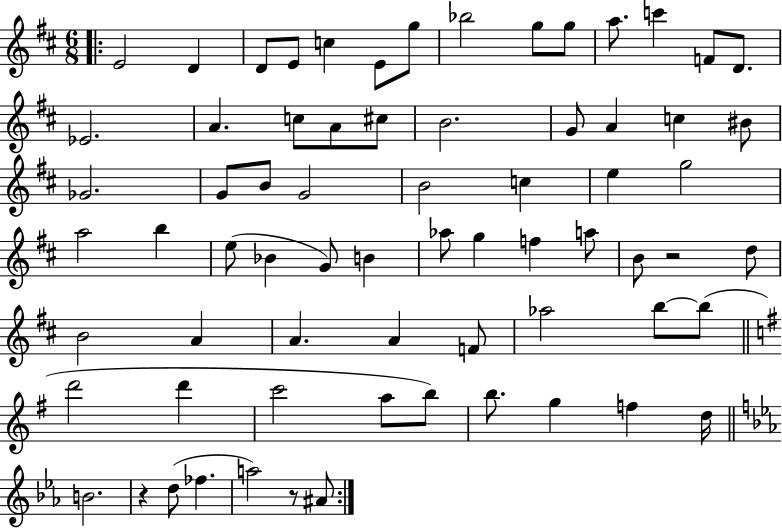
E4/h D4/q D4/e E4/e C5/q E4/e G5/e Bb5/h G5/e G5/e A5/e. C6/q F4/e D4/e. Eb4/h. A4/q. C5/e A4/e C#5/e B4/h. G4/e A4/q C5/q B#4/e Gb4/h. G4/e B4/e G4/h B4/h C5/q E5/q G5/h A5/h B5/q E5/e Bb4/q G4/e B4/q Ab5/e G5/q F5/q A5/e B4/e R/h D5/e B4/h A4/q A4/q. A4/q F4/e Ab5/h B5/e B5/e D6/h D6/q C6/h A5/e B5/e B5/e. G5/q F5/q D5/s B4/h. R/q D5/e Fb5/q. A5/h R/e A#4/e